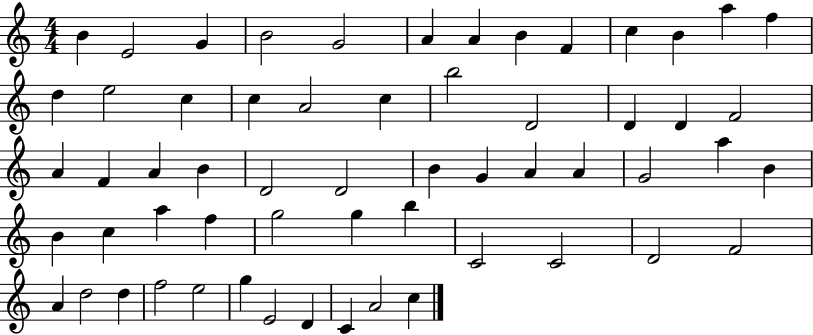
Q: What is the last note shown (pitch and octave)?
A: C5